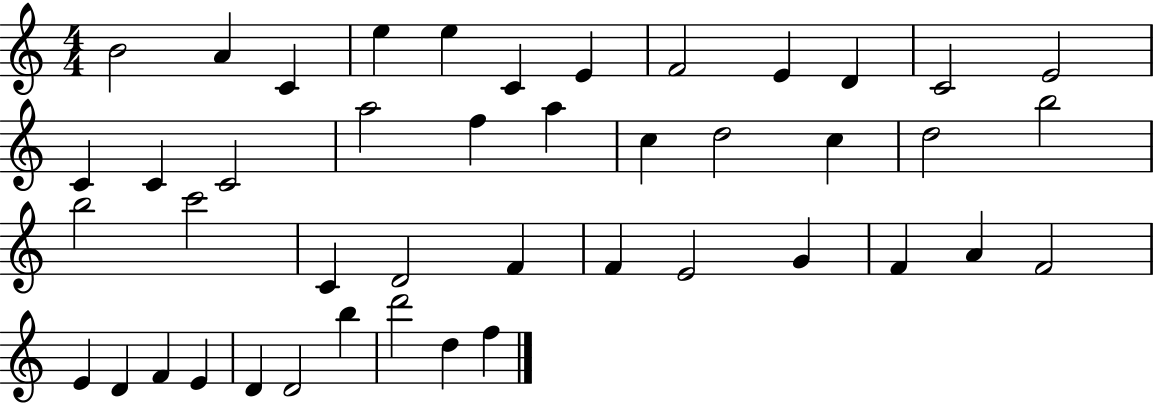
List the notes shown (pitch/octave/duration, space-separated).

B4/h A4/q C4/q E5/q E5/q C4/q E4/q F4/h E4/q D4/q C4/h E4/h C4/q C4/q C4/h A5/h F5/q A5/q C5/q D5/h C5/q D5/h B5/h B5/h C6/h C4/q D4/h F4/q F4/q E4/h G4/q F4/q A4/q F4/h E4/q D4/q F4/q E4/q D4/q D4/h B5/q D6/h D5/q F5/q